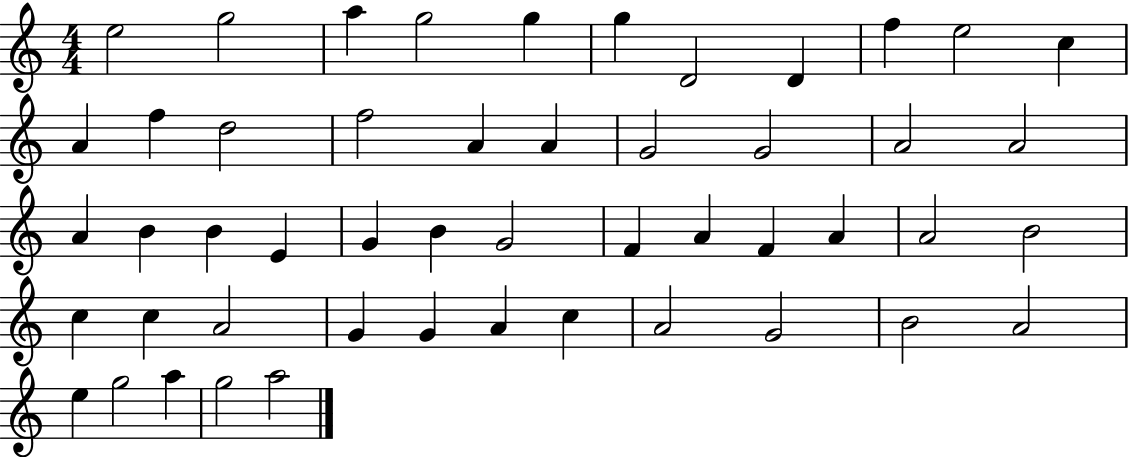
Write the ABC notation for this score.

X:1
T:
M:4/4
L:1/8
K:C
e4 g4 | a2 g4 g2 | g2 D4 D2 | f2 e4 c2 |
A2 f2 d4 | f4 A2 A2 | G4 G4 | A4 A4 |
A2 B2 B2 E2 | G2 B2 G4 | F2 A2 F2 A2 | A4 B4 |
c2 c2 A4 | G2 G2 A2 c2 | A4 G4 | B4 A4 |
e2 g4 a2 | g4 a4 |]